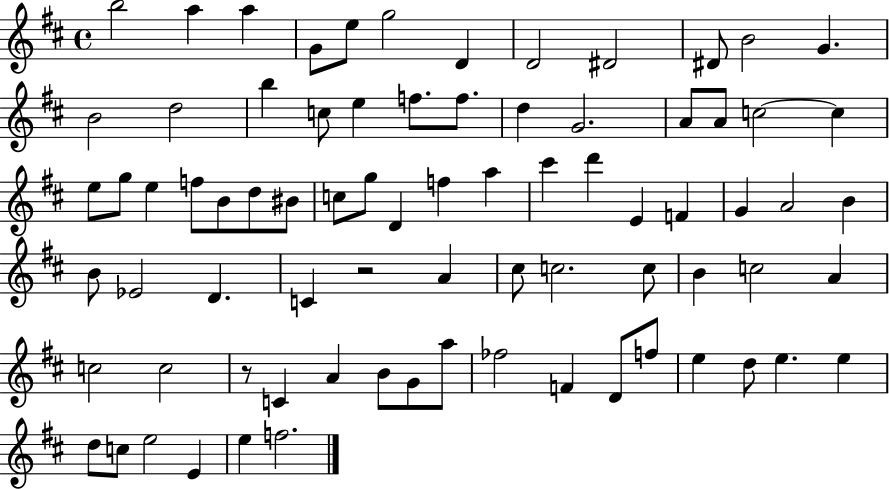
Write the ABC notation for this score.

X:1
T:
M:C
L:1/8
K:D
b4 a2 a2 | G e g4 D2 | D4 ^D4 | ^D B4 G3 |
B4 d4 | b2 =c e2 =f3/2 =f3/2 | d2 G6 | A A =c4- =c2 |
e g e2 =f B d ^B | =c g D2 =f2 a2 | c'2 d'2 E2 =F2 | G2 A4 B2 |
B _E4 D3 | =C2 z4 A2 | c =c6 =c | B2 =c4 A2 |
=c4 =c4 | z =C2 A2 B G a | _f4 =F2 D =f | e2 d e3 e2 |
d =c e4 E2 | e2 =f6 |]